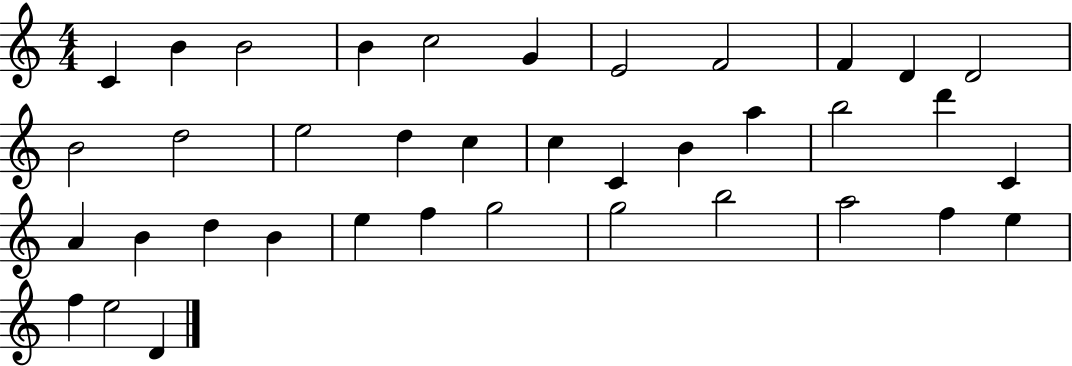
{
  \clef treble
  \numericTimeSignature
  \time 4/4
  \key c \major
  c'4 b'4 b'2 | b'4 c''2 g'4 | e'2 f'2 | f'4 d'4 d'2 | \break b'2 d''2 | e''2 d''4 c''4 | c''4 c'4 b'4 a''4 | b''2 d'''4 c'4 | \break a'4 b'4 d''4 b'4 | e''4 f''4 g''2 | g''2 b''2 | a''2 f''4 e''4 | \break f''4 e''2 d'4 | \bar "|."
}